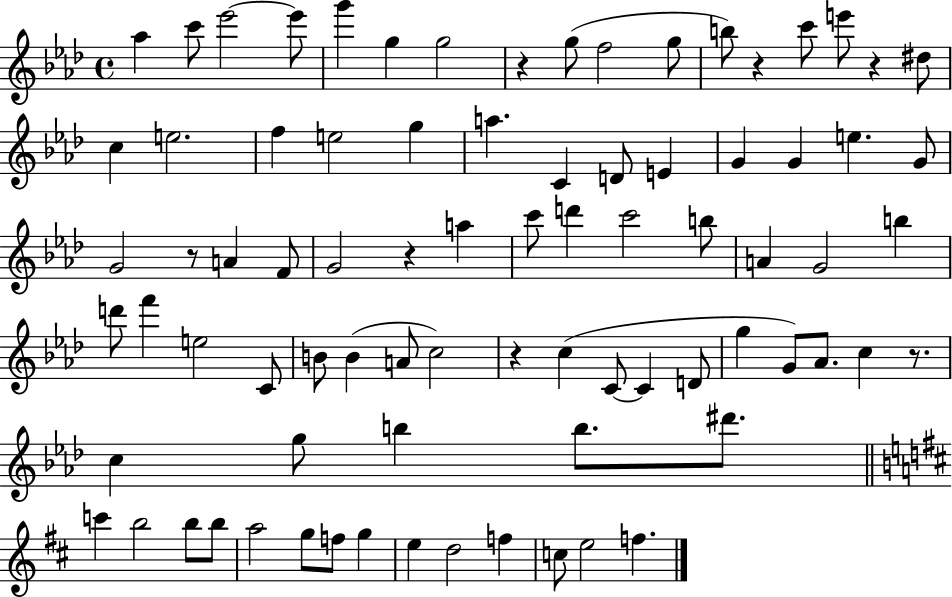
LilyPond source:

{
  \clef treble
  \time 4/4
  \defaultTimeSignature
  \key aes \major
  aes''4 c'''8 ees'''2~ ees'''8 | g'''4 g''4 g''2 | r4 g''8( f''2 g''8 | b''8) r4 c'''8 e'''8 r4 dis''8 | \break c''4 e''2. | f''4 e''2 g''4 | a''4. c'4 d'8 e'4 | g'4 g'4 e''4. g'8 | \break g'2 r8 a'4 f'8 | g'2 r4 a''4 | c'''8 d'''4 c'''2 b''8 | a'4 g'2 b''4 | \break d'''8 f'''4 e''2 c'8 | b'8 b'4( a'8 c''2) | r4 c''4( c'8~ c'4 d'8 | g''4 g'8) aes'8. c''4 r8. | \break c''4 g''8 b''4 b''8. dis'''8. | \bar "||" \break \key d \major c'''4 b''2 b''8 b''8 | a''2 g''8 f''8 g''4 | e''4 d''2 f''4 | c''8 e''2 f''4. | \break \bar "|."
}